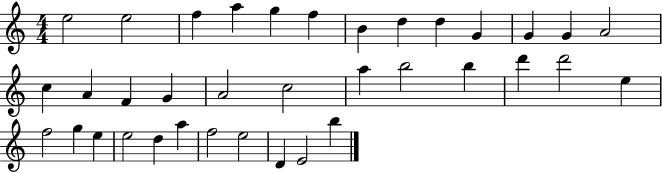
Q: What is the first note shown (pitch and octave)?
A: E5